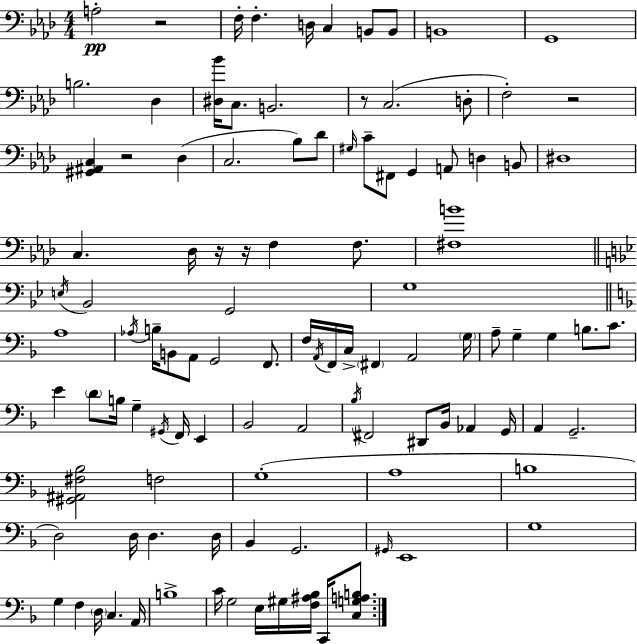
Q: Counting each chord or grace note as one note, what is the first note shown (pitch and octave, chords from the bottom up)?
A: A3